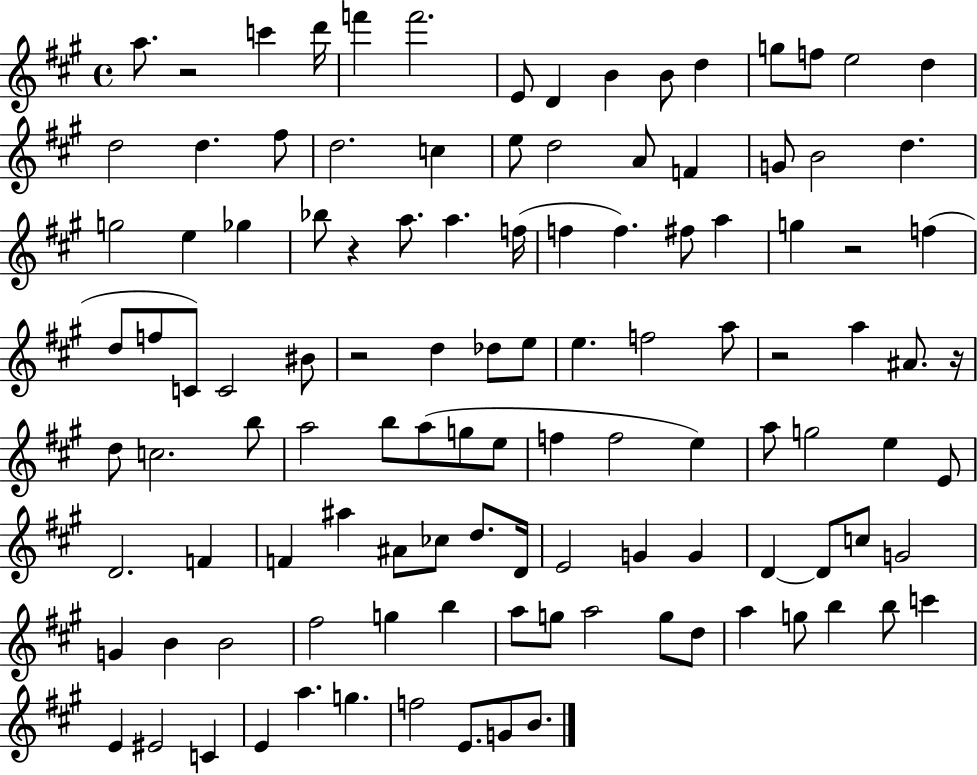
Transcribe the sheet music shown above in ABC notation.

X:1
T:
M:C
L:1/8
K:A
a3/2 z4 =c'2 d'/2 | =f'2 =f'6 | E D2 B2 B d2 | =g =f e4 d2 |
d4 d3 f | d6 =c2 | e d4 A =F2 | =G B4 d3 |
=g4 e2 _g2 | _b z2 a3/2 a3 (=f/2 | =f2 =f3) ^f a2 | =g2 z4 (=f2 |
d =f =C) =C4 ^B | z4 d2 _d e | e3 =f4 a | z4 a2 ^A3/2 z/2 |
d =c6 b | a4 b (a =g e | =f2 =f4 e2) | a =g4 e2 E |
D6 =F2 | =F2 ^a2 ^A _c d3/2 D/2 | E4 =G2 =G2 | D2- D =c =G4 |
=G2 B2 B4 | f4 =g2 b2 | a =g a4 =g d | a2 =g b2 b =c'2 |
E2 ^E4 =C2 | E2 a3 =g3 | =f4 E3/2 =G B3/2 |]